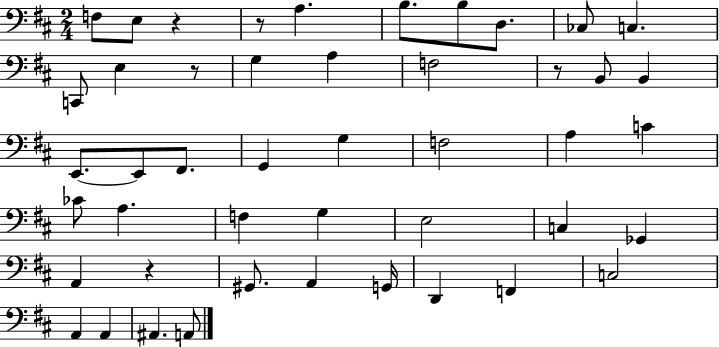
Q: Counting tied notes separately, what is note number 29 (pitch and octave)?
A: C3